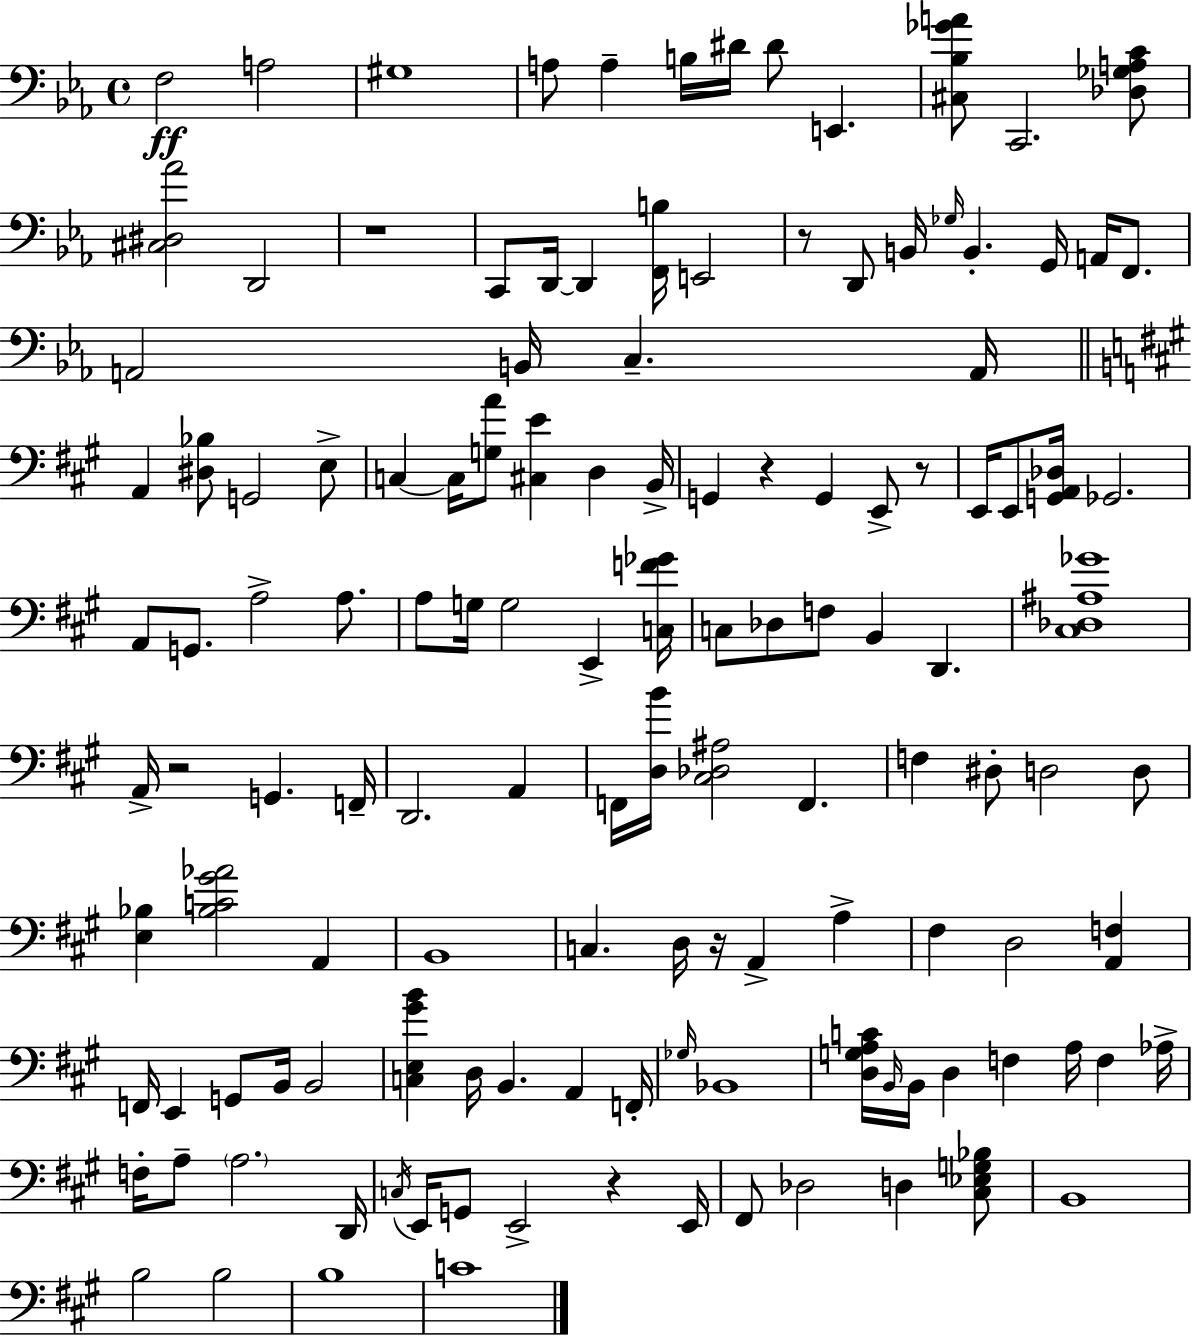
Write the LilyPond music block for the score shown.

{
  \clef bass
  \time 4/4
  \defaultTimeSignature
  \key c \minor
  f2\ff a2 | gis1 | a8 a4-- b16 dis'16 dis'8 e,4. | <cis bes ges' a'>8 c,2. <des ges a c'>8 | \break <cis dis aes'>2 d,2 | r1 | c,8 d,16~ d,4 <f, b>16 e,2 | r8 d,8 b,16 \grace { ges16 } b,4.-. g,16 a,16 f,8. | \break a,2 b,16 c4.-- a,16 | \bar "||" \break \key a \major a,4 <dis bes>8 g,2 e8-> | c4~ c16 <g a'>8 <cis e'>4 d4 b,16-> | g,4 r4 g,4 e,8-> r8 | e,16 e,8 <g, a, des>16 ges,2. | \break a,8 g,8. a2-> a8. | a8 g16 g2 e,4-> <c f' ges'>16 | c8 des8 f8 b,4 d,4. | <cis des ais ges'>1 | \break a,16-> r2 g,4. f,16-- | d,2. a,4 | f,16 <d b'>16 <cis des ais>2 f,4. | f4 dis8-. d2 d8 | \break <e bes>4 <bes c' gis' aes'>2 a,4 | b,1 | c4. d16 r16 a,4-> a4-> | fis4 d2 <a, f>4 | \break f,16 e,4 g,8 b,16 b,2 | <c e gis' b'>4 d16 b,4. a,4 f,16-. | \grace { ges16 } bes,1 | <d g a c'>16 \grace { b,16 } b,16 d4 f4 a16 f4 aes16-> | \break f16-. a8-- \parenthesize a2. d,16 | \acciaccatura { c16 } e,16 g,8 e,2-> r4 e,16 | fis,8 des2 d4 <cis ees g bes>8 | b,1 | \break b2 b2 | b1 | c'1 | \bar "|."
}